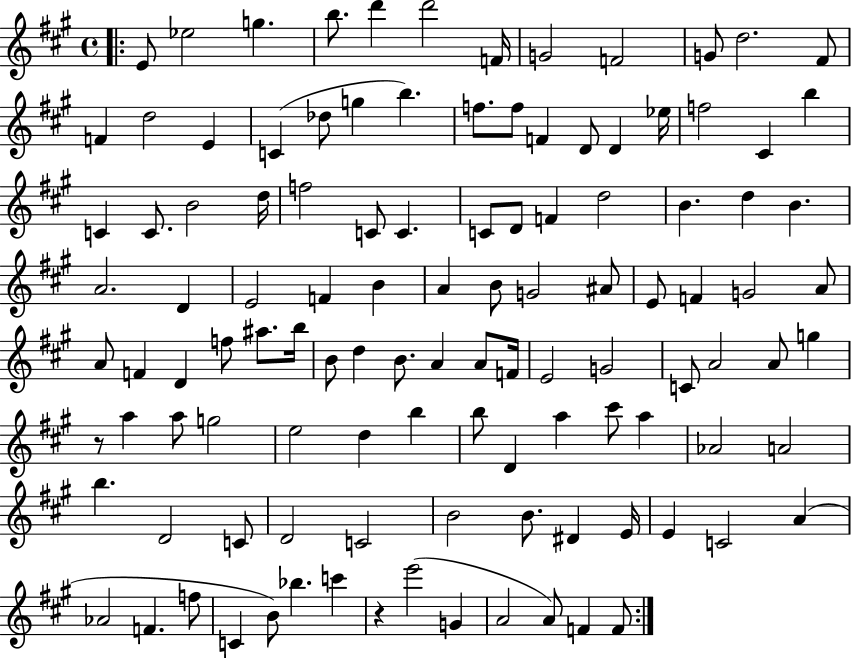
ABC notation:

X:1
T:
M:C
L:1/8
K:A
|: E _e4 =g3 | b3/2 d'2 d'4 =F/2 | =G4 =F4 | =G d6 F |
=F2 d4 E2 | (=C2 _d =g2 b3) | =f3/2 =f =F2 D D2 _e/2 | =f4 C2 b2 |
=C2 =C3/2 B4 d/2 | =f4 =C =C3 | =C D =F2 d4 | B3 d2 B3 |
A6 D2 | E4 =F2 B2 | A2 B =G4 ^A | E =F2 =G4 A |
A =F2 D2 =f ^a3/2 b/2 | B d2 B3/2 A2 A =F/2 | E4 =G4 | =C A4 A =g2 |
z a2 a =g4 | e4 d2 b2 | b D2 a2 c' a2 | _A4 =A4 |
b3 D4 =C | D4 =C4 | B4 B3/2 ^D2 E/2 | E2 =C4 (A2 |
_A4 =F3 =f | =C2 B) _b3 =c'2 | z2 (e'4 =G2 | A4 A) =F2 =F :|